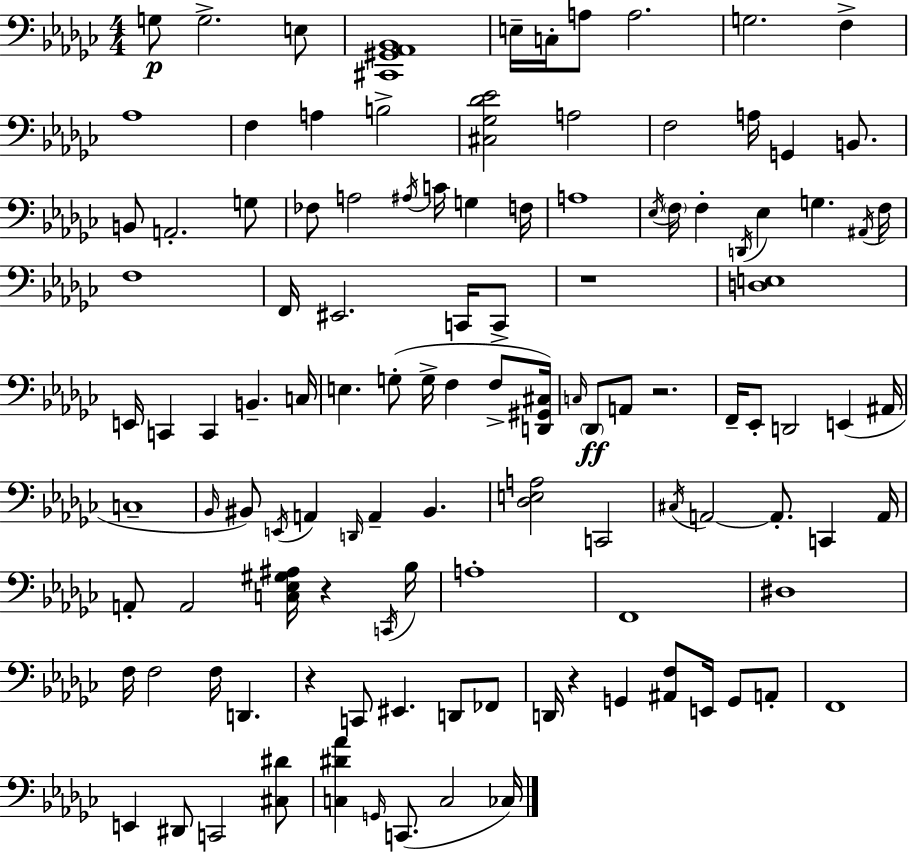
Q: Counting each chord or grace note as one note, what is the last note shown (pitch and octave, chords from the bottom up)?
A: Cb3